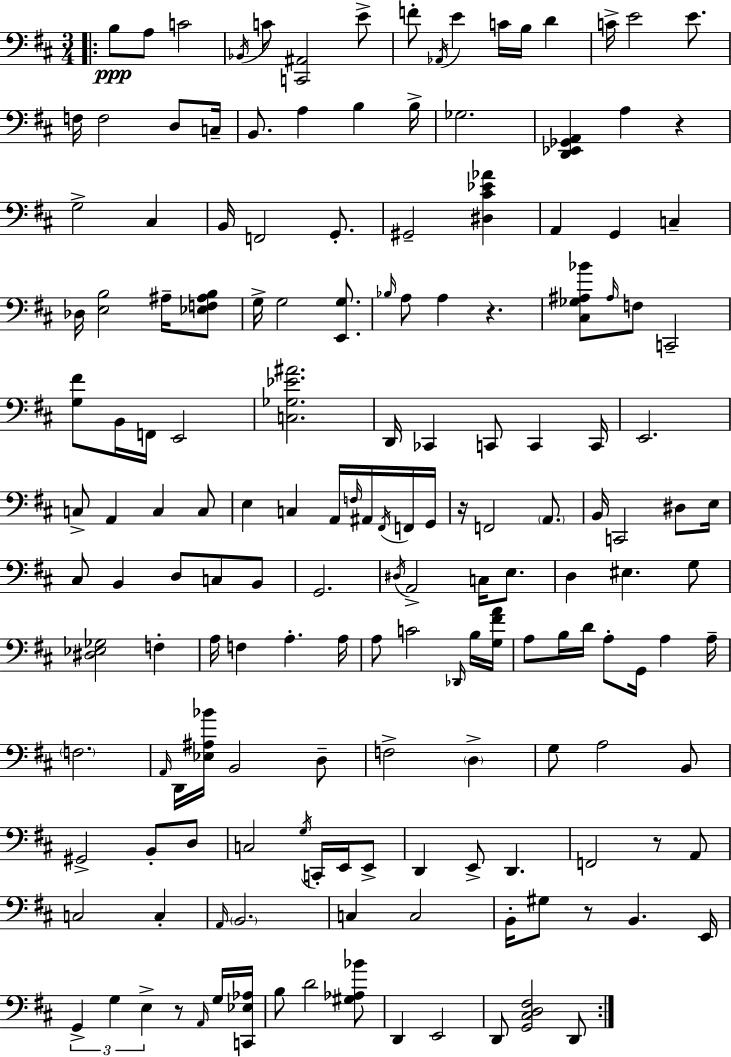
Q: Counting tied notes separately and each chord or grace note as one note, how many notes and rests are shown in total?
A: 165